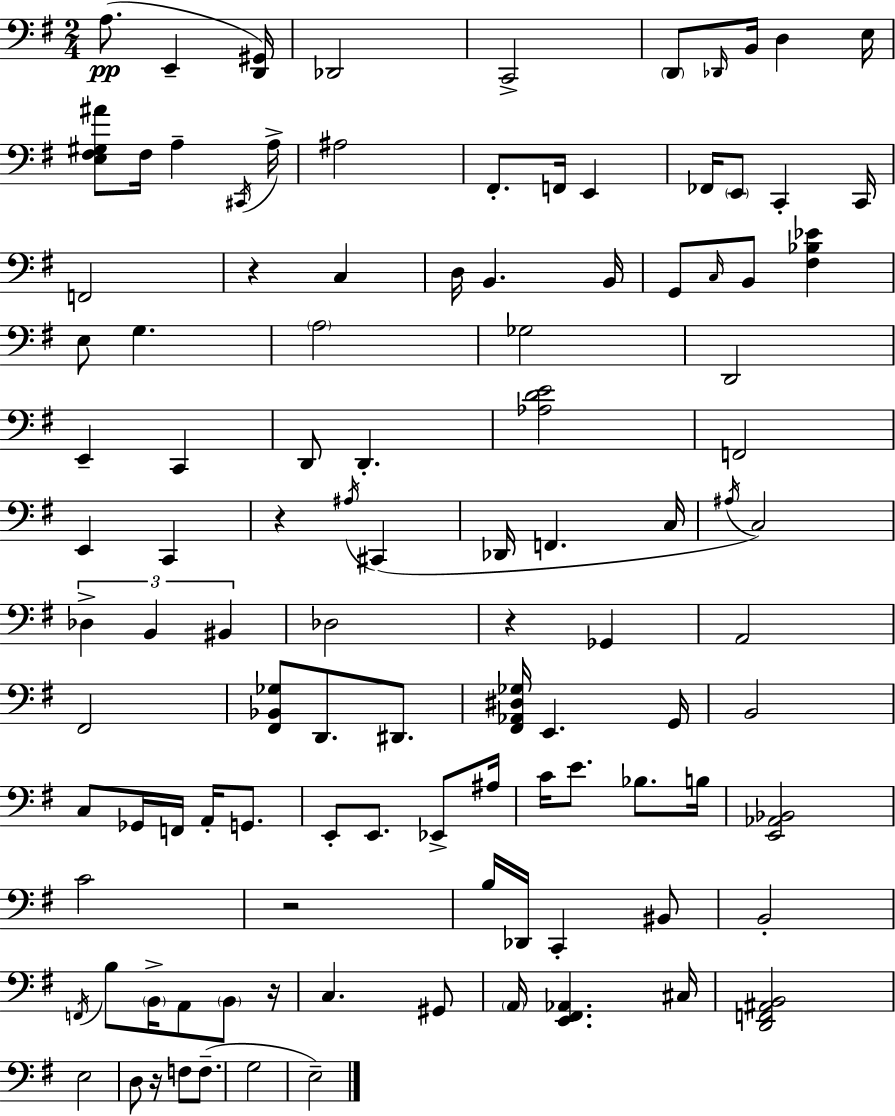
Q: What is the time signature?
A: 2/4